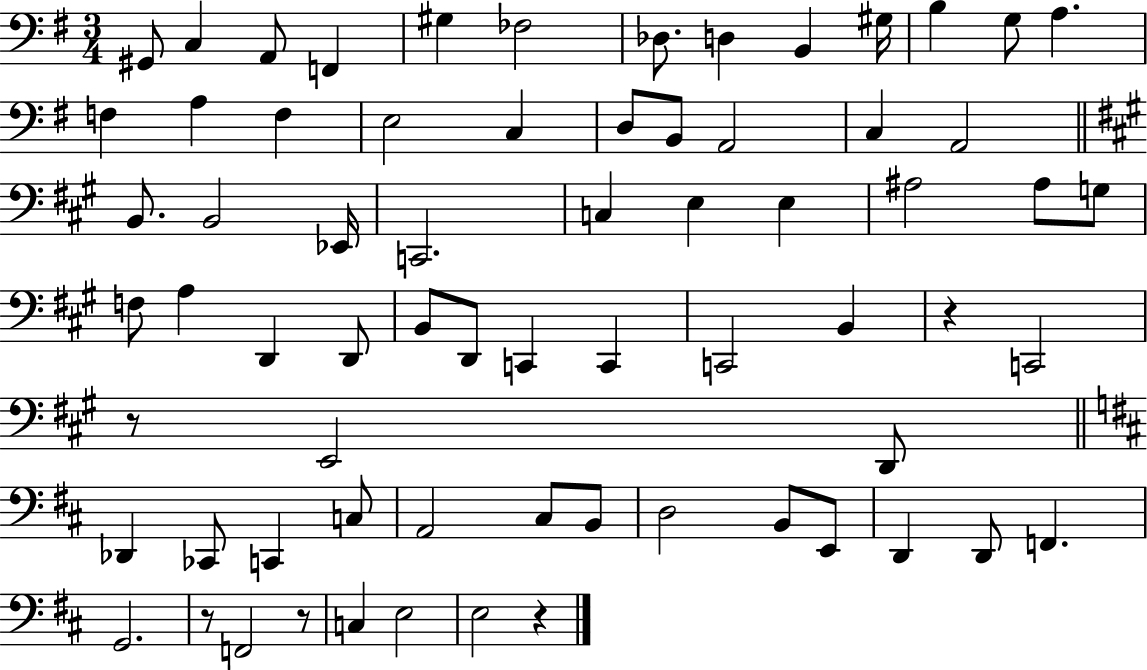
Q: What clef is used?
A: bass